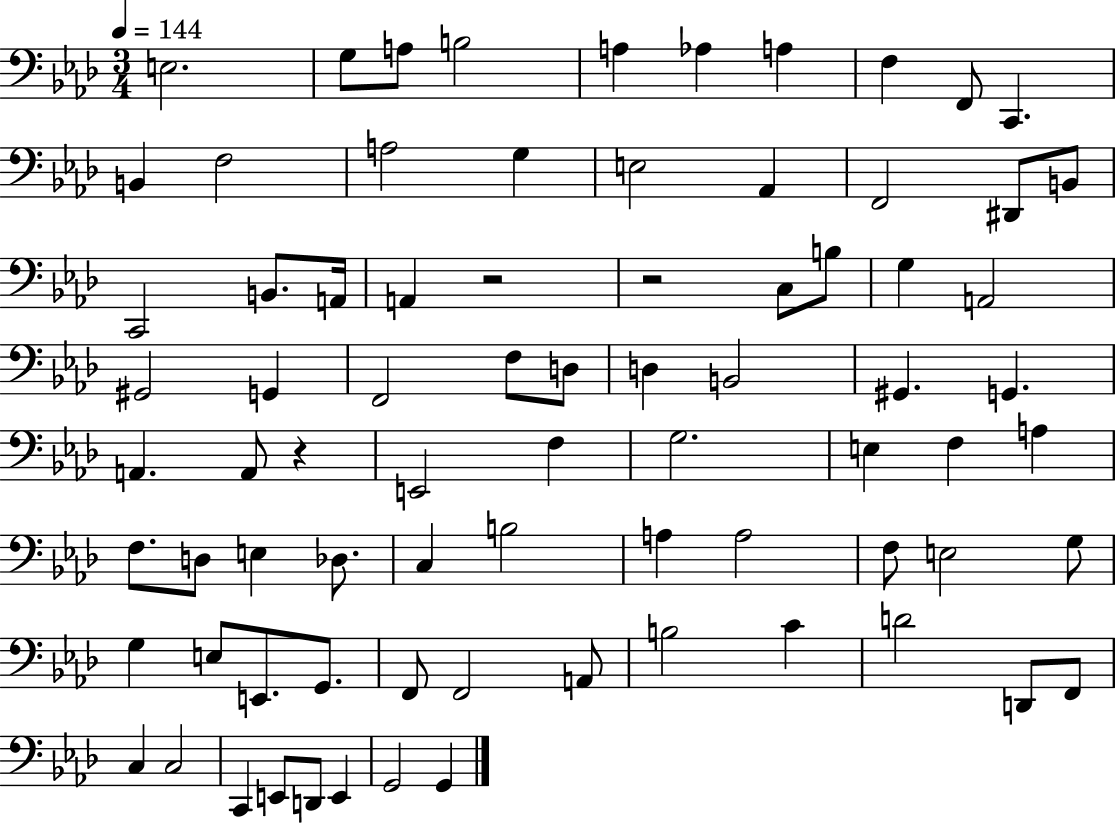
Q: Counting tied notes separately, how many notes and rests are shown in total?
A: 78